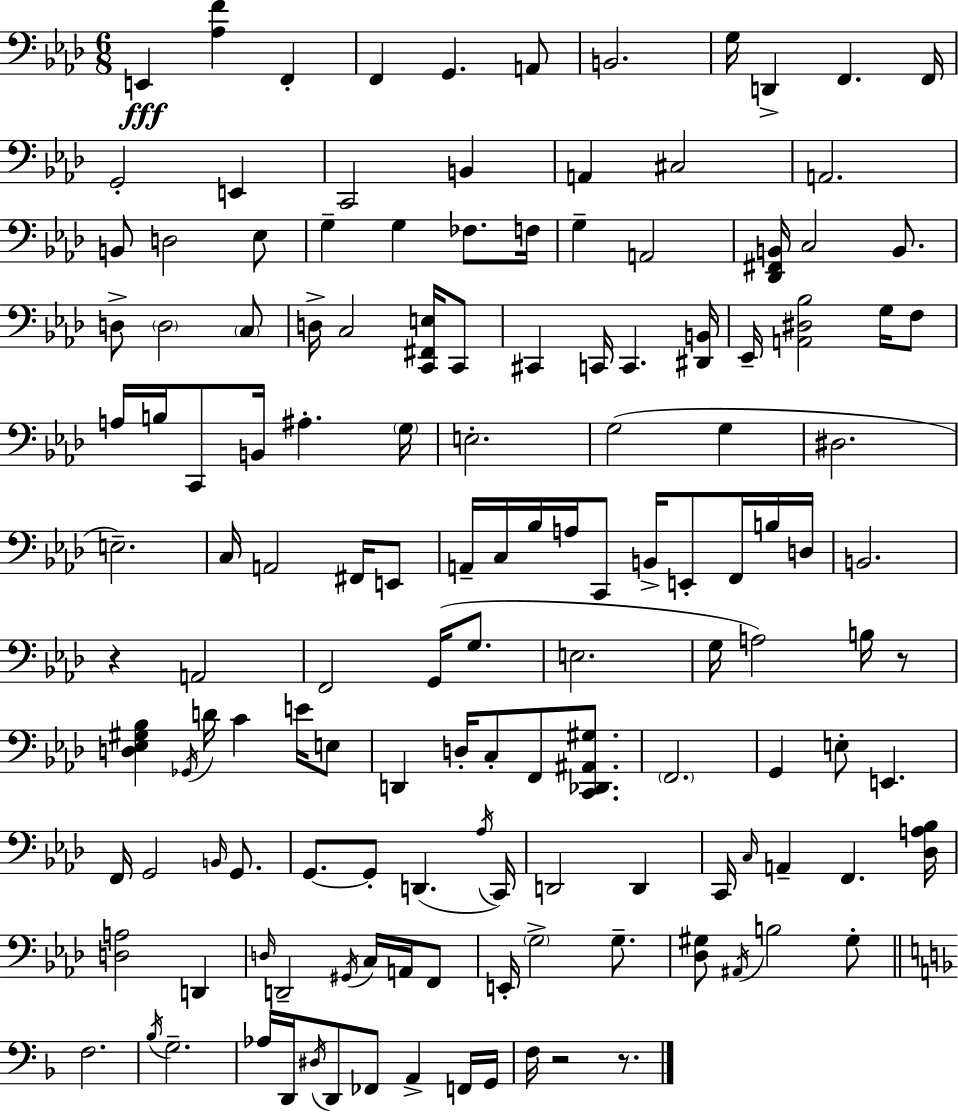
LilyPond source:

{
  \clef bass
  \numericTimeSignature
  \time 6/8
  \key aes \major
  e,4\fff <aes f'>4 f,4-. | f,4 g,4. a,8 | b,2. | g16 d,4-> f,4. f,16 | \break g,2-. e,4 | c,2 b,4 | a,4 cis2 | a,2. | \break b,8 d2 ees8 | g4-- g4 fes8. f16 | g4-- a,2 | <des, fis, b,>16 c2 b,8. | \break d8-> \parenthesize d2 \parenthesize c8 | d16-> c2 <c, fis, e>16 c,8 | cis,4 c,16 c,4. <dis, b,>16 | ees,16-- <a, dis bes>2 g16 f8 | \break a16 b16 c,8 b,16 ais4.-. \parenthesize g16 | e2.-. | g2( g4 | dis2. | \break e2.--) | c16 a,2 fis,16 e,8 | a,16-- c16 bes16 a16 c,8 b,16-> e,8-. f,16 b16 d16 | b,2. | \break r4 a,2 | f,2 g,16( g8. | e2. | g16 a2) b16 r8 | \break <d ees gis bes>4 \acciaccatura { ges,16 } d'16 c'4 e'16 e8 | d,4 d16-. c8-. f,8 <c, des, ais, gis>8. | \parenthesize f,2. | g,4 e8-. e,4. | \break f,16 g,2 \grace { b,16 } g,8. | g,8.~ g,8-. d,4.( \acciaccatura { aes16 } c,16) | d,2 d,4 | c,16 \grace { c16 } a,4-- f,4. <des a bes>16 | \break <d a>2 d,4 | \grace { d16 } d,2-- \acciaccatura { gis,16 } c16 a,16 f,8 | e,16-. \parenthesize g2-> g8.-- | <des gis>8 \acciaccatura { ais,16 } b2 gis8-. | \break \bar "||" \break \key d \minor f2. | \acciaccatura { bes16 } g2.-- | aes16 d,16 \acciaccatura { dis16 } d,8 fes,8 a,4-> f,16 g,16 | f16 r2 r8. | \break \bar "|."
}